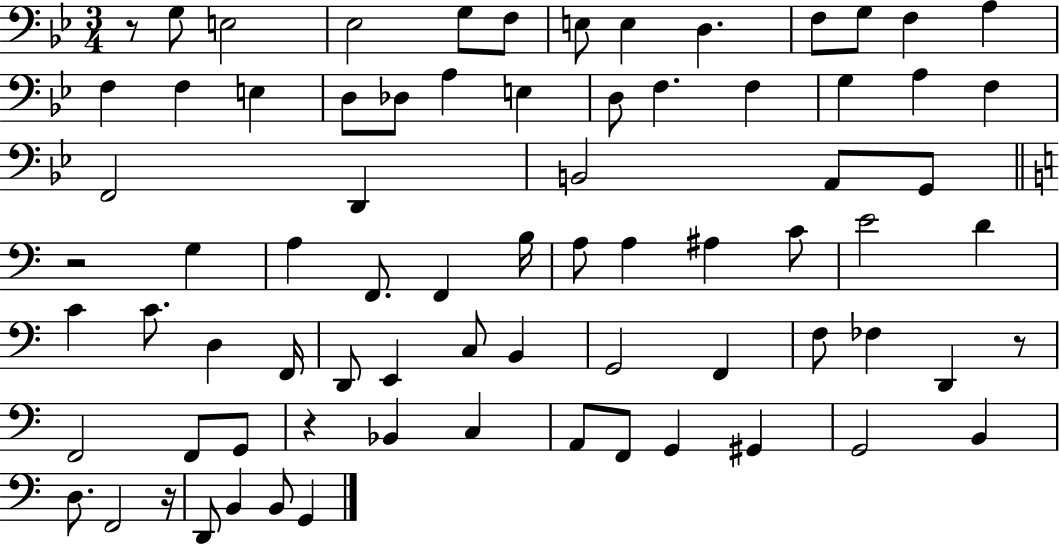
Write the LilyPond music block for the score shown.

{
  \clef bass
  \numericTimeSignature
  \time 3/4
  \key bes \major
  r8 g8 e2 | ees2 g8 f8 | e8 e4 d4. | f8 g8 f4 a4 | \break f4 f4 e4 | d8 des8 a4 e4 | d8 f4. f4 | g4 a4 f4 | \break f,2 d,4 | b,2 a,8 g,8 | \bar "||" \break \key c \major r2 g4 | a4 f,8. f,4 b16 | a8 a4 ais4 c'8 | e'2 d'4 | \break c'4 c'8. d4 f,16 | d,8 e,4 c8 b,4 | g,2 f,4 | f8 fes4 d,4 r8 | \break f,2 f,8 g,8 | r4 bes,4 c4 | a,8 f,8 g,4 gis,4 | g,2 b,4 | \break d8. f,2 r16 | d,8 b,4 b,8 g,4 | \bar "|."
}